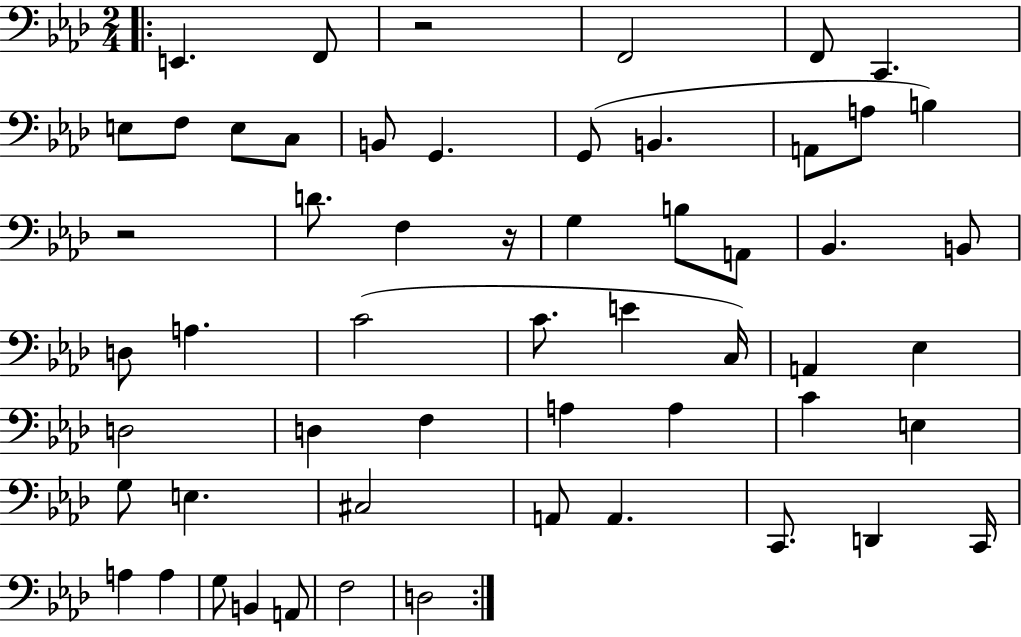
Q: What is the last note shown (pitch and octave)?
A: D3